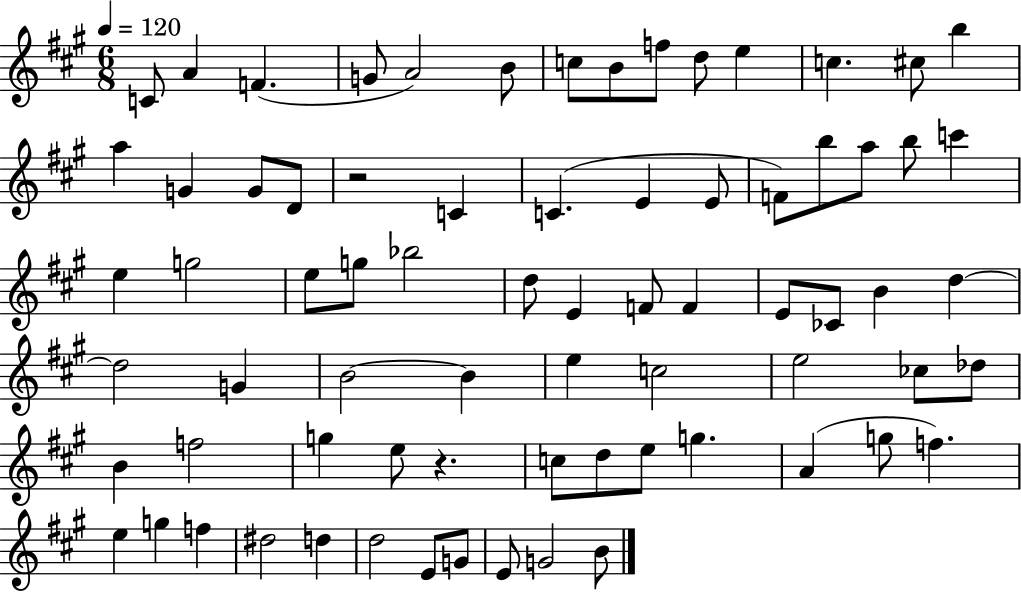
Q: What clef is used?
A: treble